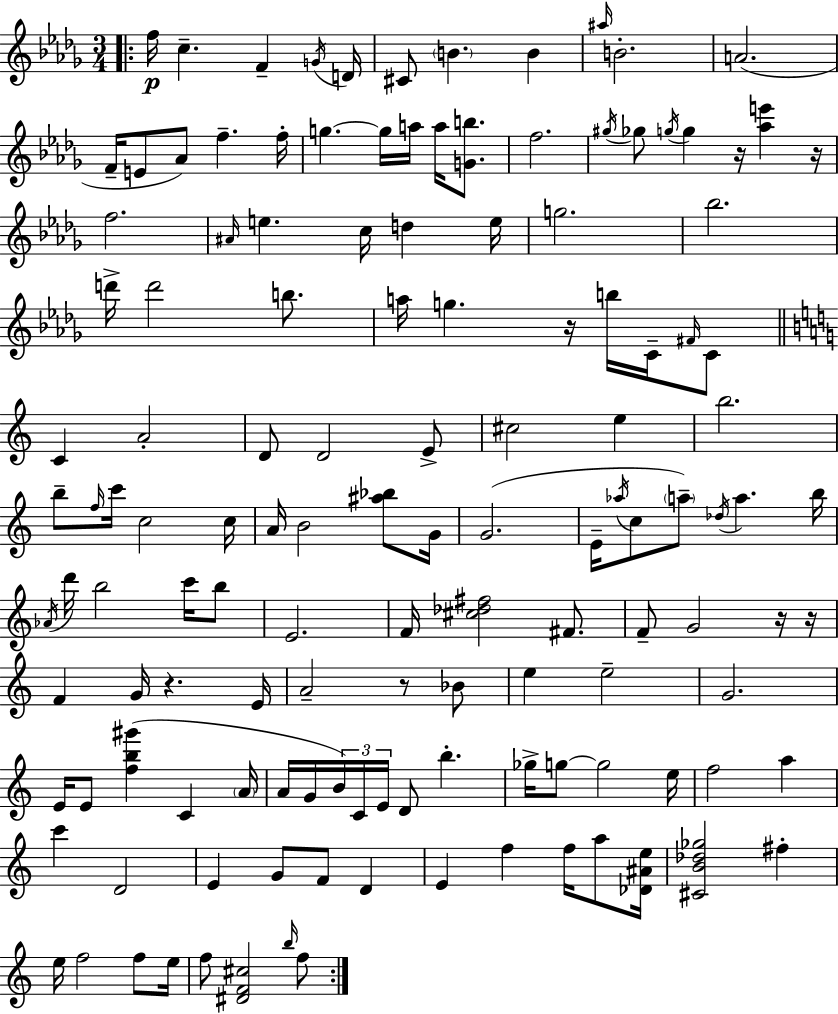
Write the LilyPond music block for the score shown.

{
  \clef treble
  \numericTimeSignature
  \time 3/4
  \key bes \minor
  \repeat volta 2 { \bar ".|:" f''16\p c''4.-- f'4-- \acciaccatura { g'16 } d'16 | cis'8 \parenthesize b'4. b'4 | \grace { ais''16 } b'2.-. | a'2.( | \break f'16-- e'8 aes'8) f''4.-- f''16-. | g''4.~ g''16 a''16 a''16 <g' b''>8. | f''2. | \acciaccatura { gis''16 } ges''8 \acciaccatura { g''16 } g''4 r16 <aes'' e'''>4 r16 | \break f''2. | \grace { ais'16 } e''4. c''16 d''4 e''16 | g''2. | bes''2. | \break d'''16-> d'''2 b''8. | a''16 g''4. r16 b''16 c'16-- \grace { fis'16 } c'8 | \bar "||" \break \key a \minor c'4 a'2-. | d'8 d'2 e'8-> | cis''2 e''4 | b''2. | \break b''8-- \grace { f''16 } c'''16 c''2 c''16 | a'16 b'2 <ais'' bes''>8 g'16 | g'2.( | e'16-- \acciaccatura { aes''16 } c''8 \parenthesize a''8--) \acciaccatura { des''16 } a''4. b''16 | \break \acciaccatura { aes'16 } d'''16 b''2 c'''16 b''8 | e'2. | f'16 <cis'' des'' fis''>2 fis'8. | f'8-- g'2 r16 r16 | \break f'4 g'16 r4. e'16 | a'2-- r8 bes'8 | e''4 e''2-- | g'2. | \break e'16 e'8 <f'' b'' gis'''>4( c'4 \parenthesize a'16 | a'16 g'16 \tuplet 3/2 { b'16) c'16 e'16 } d'8 b''4.-. | ges''16-> g''8~ g''2 e''16 | f''2 a''4 | \break c'''4 d'2 | e'4 g'8 f'8 d'4 | e'4 f''4 f''16 a''8 <des' ais' e''>16 | <cis' b' des'' ges''>2 fis''4-. | \break e''16 f''2 f''8 e''16 | f''8 <dis' f' cis''>2 \grace { b''16 } f''8 | }
}